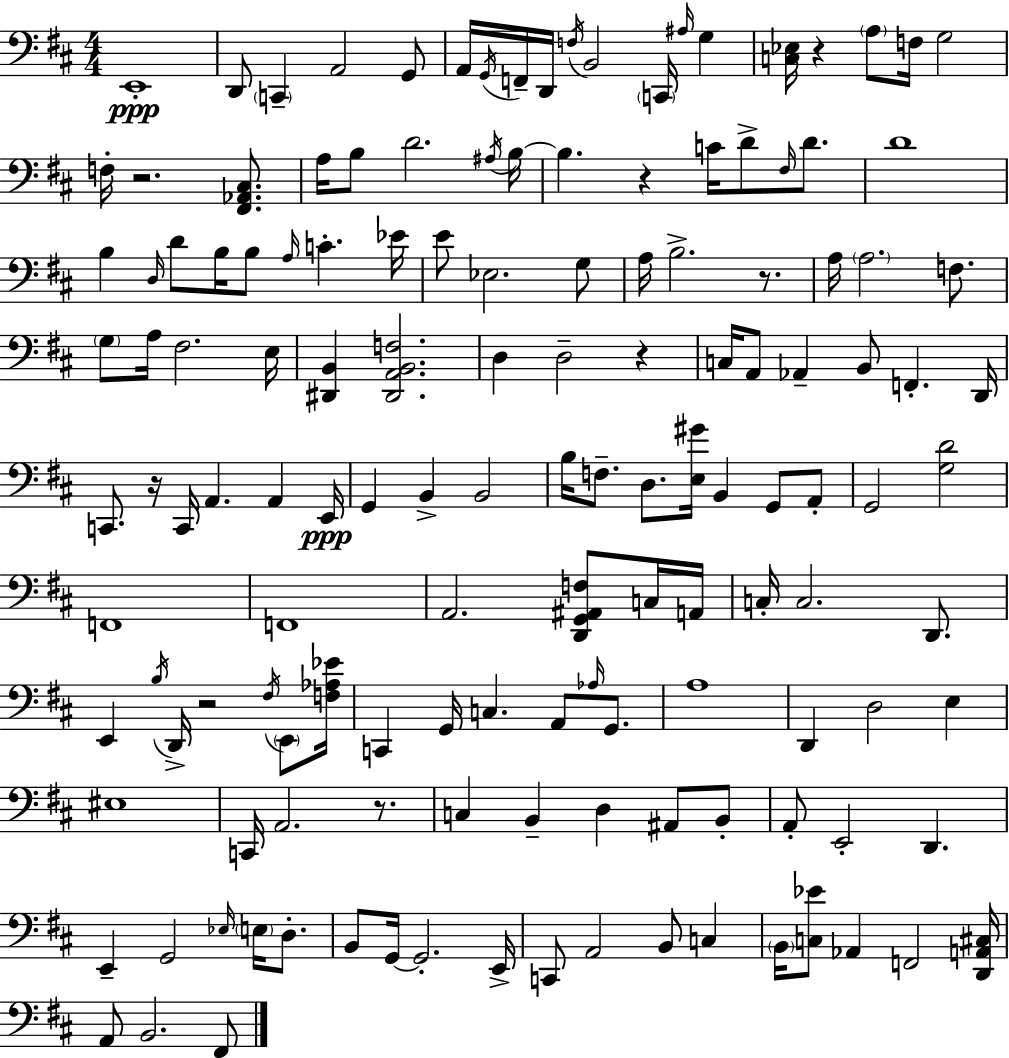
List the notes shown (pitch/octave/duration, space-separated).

E2/w D2/e C2/q A2/h G2/e A2/s {G2/s} F2/s D2/s {F3/s} B2/h C2/s {A#3/s} G3/q [C3,Eb3]/s R/q A3/e F3/s G3/h F3/s R/h. [F#2,Ab2,C#3]/e. A3/s B3/e D4/h. {A#3/s} B3/s B3/q. R/q C4/s D4/e {F#3/s} D4/e. D4/w B3/q {D3/s} D4/e B3/s B3/e {A3/s} C4/q. Eb4/s E4/e Eb3/h. G3/e A3/s B3/h. R/e. A3/s A3/h. F3/e. G3/e A3/s F#3/h. E3/s [D#2,B2]/q [D#2,A2,B2,F3]/h. D3/q D3/h R/q C3/s A2/e Ab2/q B2/e F2/q. D2/s C2/e. R/s C2/s A2/q. A2/q E2/s G2/q B2/q B2/h B3/s F3/e. D3/e. [E3,G#4]/s B2/q G2/e A2/e G2/h [G3,D4]/h F2/w F2/w A2/h. [D2,G2,A#2,F3]/e C3/s A2/s C3/s C3/h. D2/e. E2/q {B3/s} D2/s R/h {F#3/s} E2/e [F3,Ab3,Eb4]/s C2/q G2/s C3/q. A2/e {Ab3/s} G2/e. A3/w D2/q D3/h E3/q E#3/w C2/s A2/h. R/e. C3/q B2/q D3/q A#2/e B2/e A2/e E2/h D2/q. E2/q G2/h {Eb3/s} E3/s D3/e. B2/e G2/s G2/h. E2/s C2/e A2/h B2/e C3/q B2/s [C3,Eb4]/e Ab2/q F2/h [D2,A2,C#3]/s A2/e B2/h. F#2/e